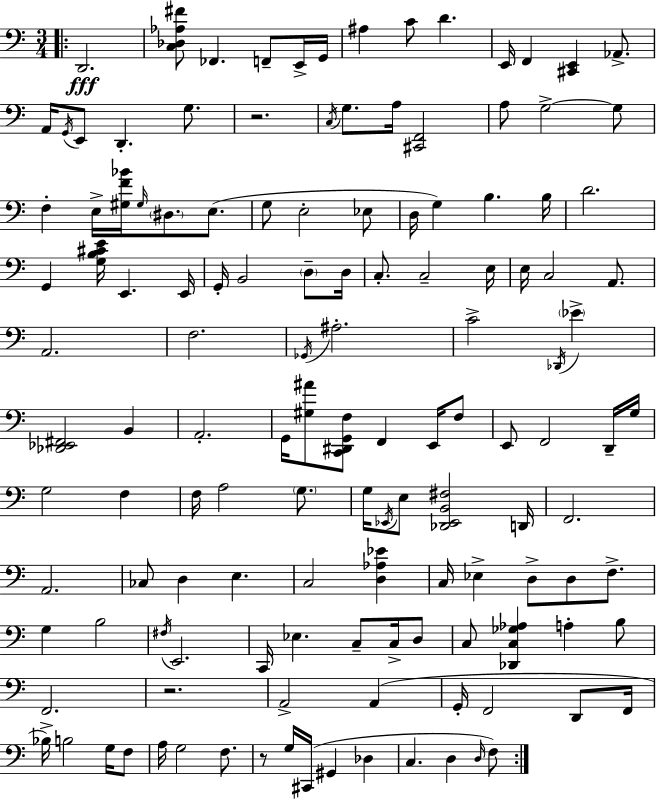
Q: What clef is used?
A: bass